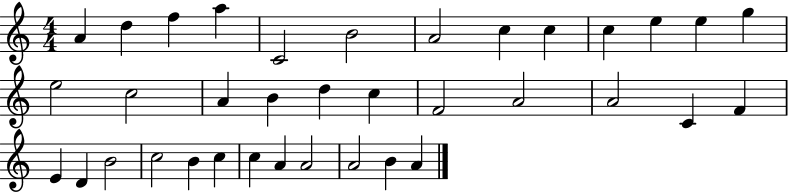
A4/q D5/q F5/q A5/q C4/h B4/h A4/h C5/q C5/q C5/q E5/q E5/q G5/q E5/h C5/h A4/q B4/q D5/q C5/q F4/h A4/h A4/h C4/q F4/q E4/q D4/q B4/h C5/h B4/q C5/q C5/q A4/q A4/h A4/h B4/q A4/q